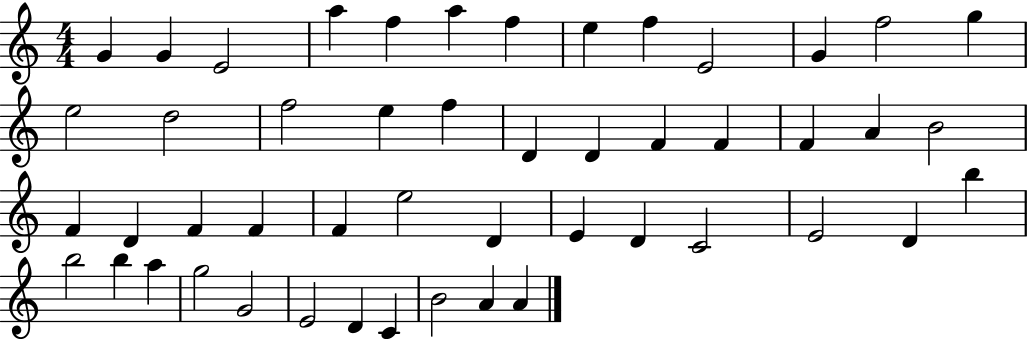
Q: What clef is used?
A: treble